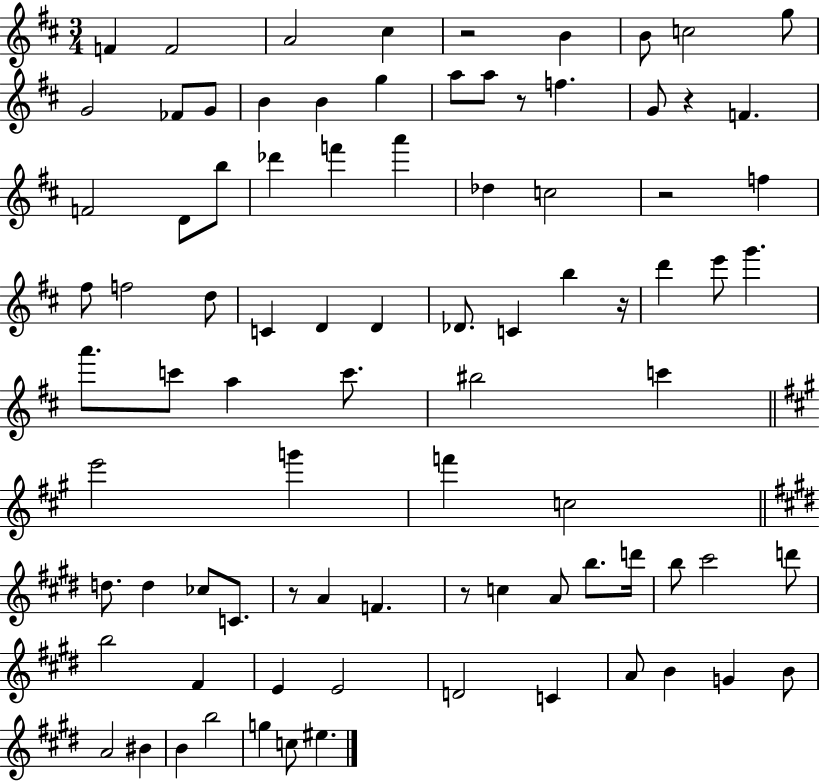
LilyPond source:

{
  \clef treble
  \numericTimeSignature
  \time 3/4
  \key d \major
  f'4 f'2 | a'2 cis''4 | r2 b'4 | b'8 c''2 g''8 | \break g'2 fes'8 g'8 | b'4 b'4 g''4 | a''8 a''8 r8 f''4. | g'8 r4 f'4. | \break f'2 d'8 b''8 | des'''4 f'''4 a'''4 | des''4 c''2 | r2 f''4 | \break fis''8 f''2 d''8 | c'4 d'4 d'4 | des'8. c'4 b''4 r16 | d'''4 e'''8 g'''4. | \break a'''8. c'''8 a''4 c'''8. | bis''2 c'''4 | \bar "||" \break \key a \major e'''2 g'''4 | f'''4 c''2 | \bar "||" \break \key e \major d''8. d''4 ces''8 c'8. | r8 a'4 f'4. | r8 c''4 a'8 b''8. d'''16 | b''8 cis'''2 d'''8 | \break b''2 fis'4 | e'4 e'2 | d'2 c'4 | a'8 b'4 g'4 b'8 | \break a'2 bis'4 | b'4 b''2 | g''4 c''8 eis''4. | \bar "|."
}